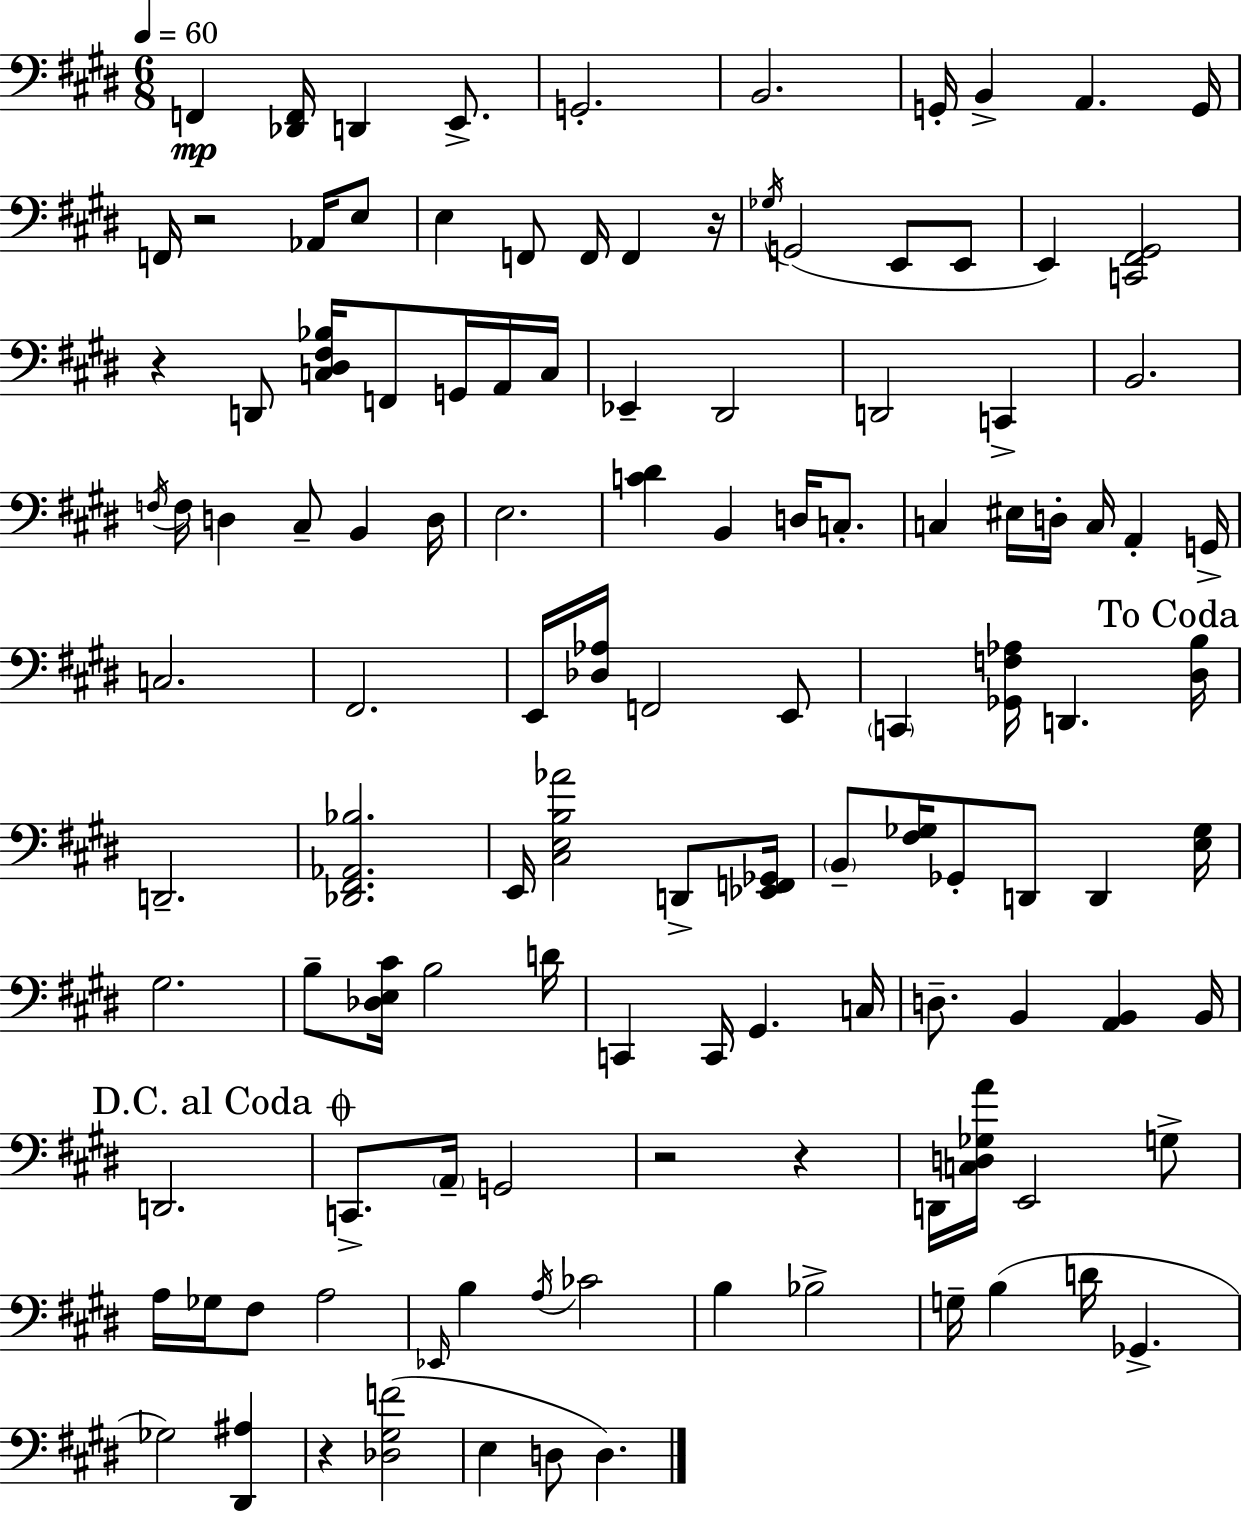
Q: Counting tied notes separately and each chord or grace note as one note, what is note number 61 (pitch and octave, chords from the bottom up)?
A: [D#3,B3]